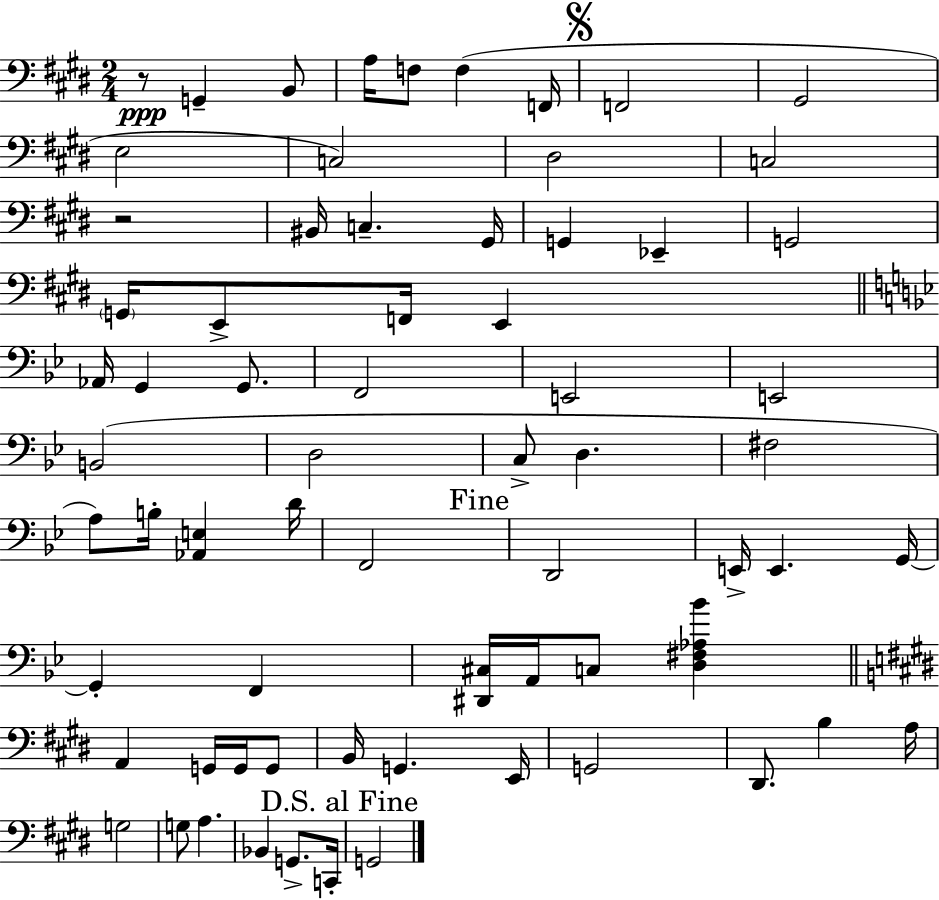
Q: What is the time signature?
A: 2/4